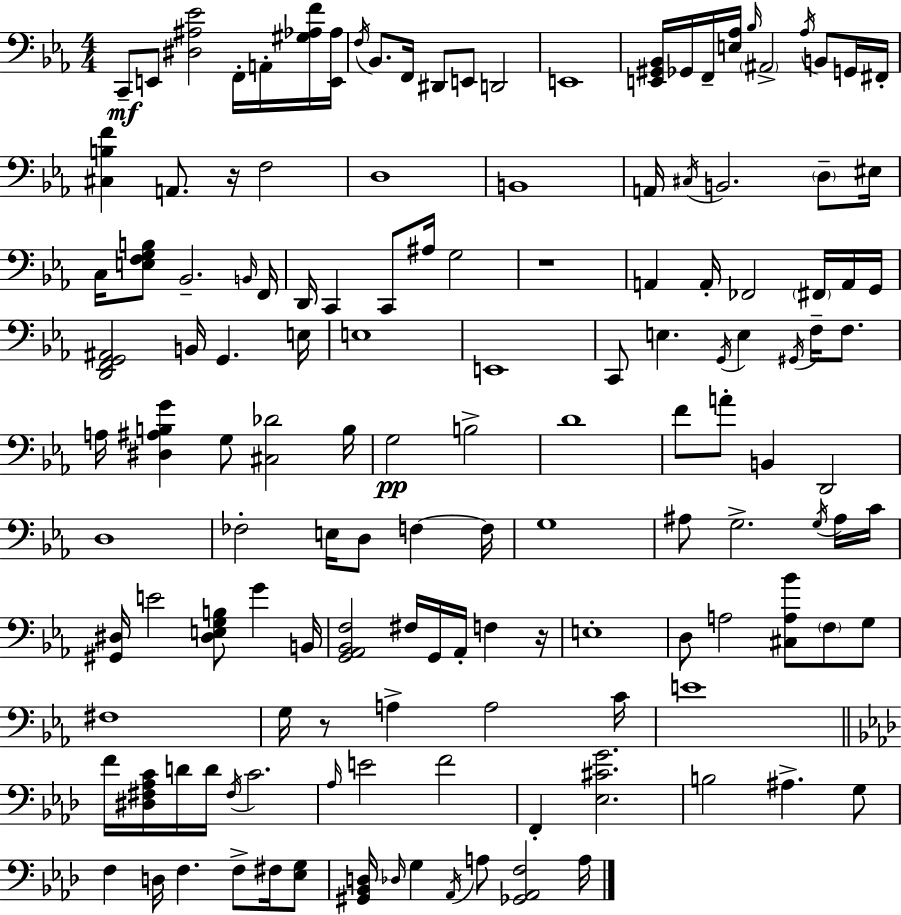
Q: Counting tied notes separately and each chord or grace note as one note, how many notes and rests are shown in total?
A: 140